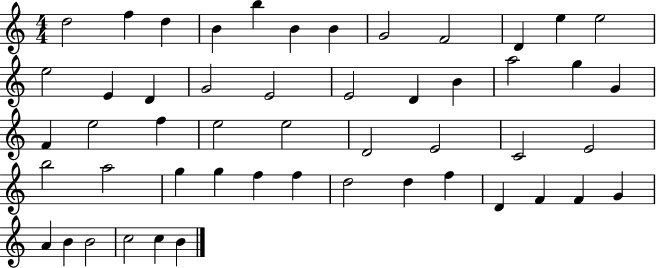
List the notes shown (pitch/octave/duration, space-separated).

D5/h F5/q D5/q B4/q B5/q B4/q B4/q G4/h F4/h D4/q E5/q E5/h E5/h E4/q D4/q G4/h E4/h E4/h D4/q B4/q A5/h G5/q G4/q F4/q E5/h F5/q E5/h E5/h D4/h E4/h C4/h E4/h B5/h A5/h G5/q G5/q F5/q F5/q D5/h D5/q F5/q D4/q F4/q F4/q G4/q A4/q B4/q B4/h C5/h C5/q B4/q